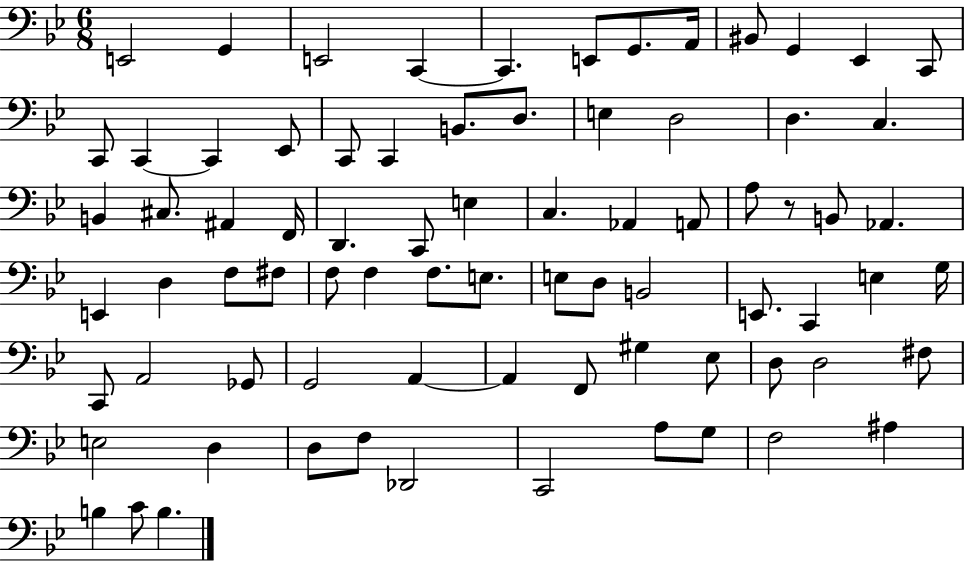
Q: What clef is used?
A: bass